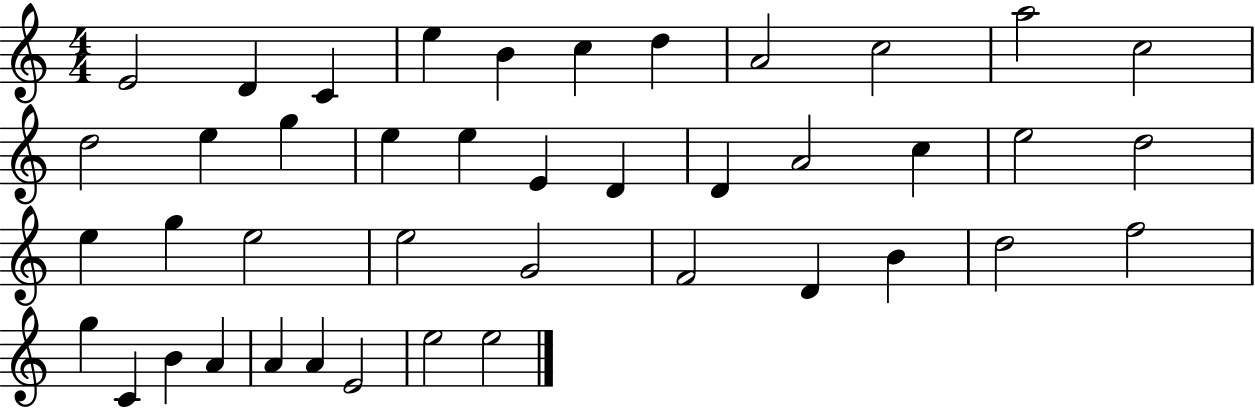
X:1
T:
M:4/4
L:1/8
K:C
E4 D2 C2 | e2 B2 c2 d2 | A4 c4 | a4 c4 |
d4 e2 g2 | e2 e2 E2 D2 | D2 A4 c2 | e4 d4 |
e2 g2 e4 | e4 G4 | F4 D2 B2 | d4 f4 |
g2 C2 B2 A2 | A2 A2 E4 | e4 e4 |]